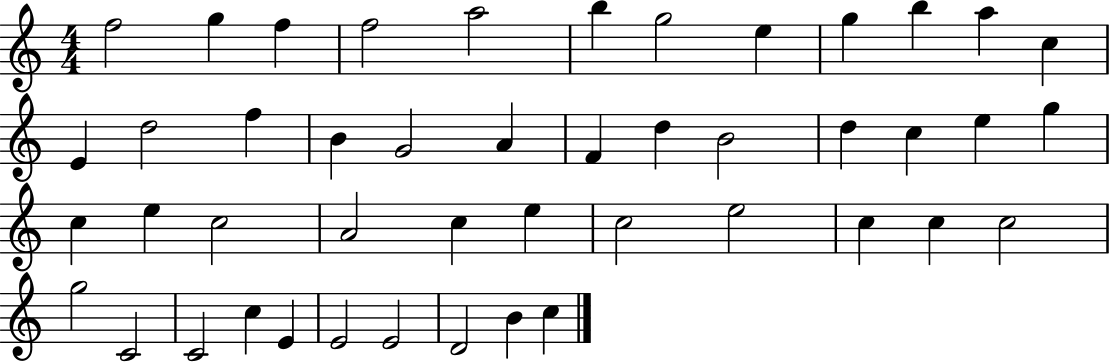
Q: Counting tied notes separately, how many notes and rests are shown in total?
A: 46